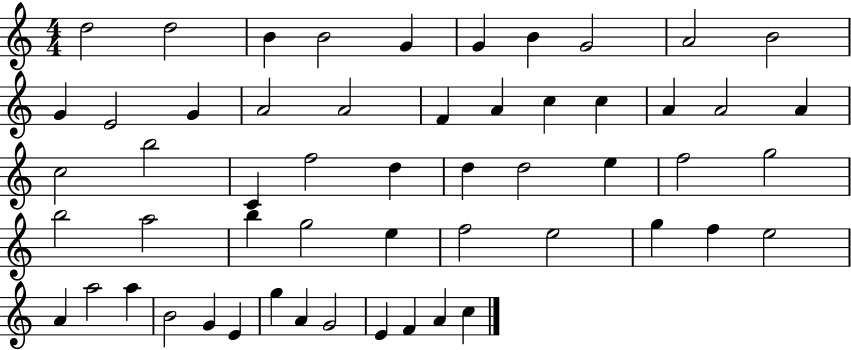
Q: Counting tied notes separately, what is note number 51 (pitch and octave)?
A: G4